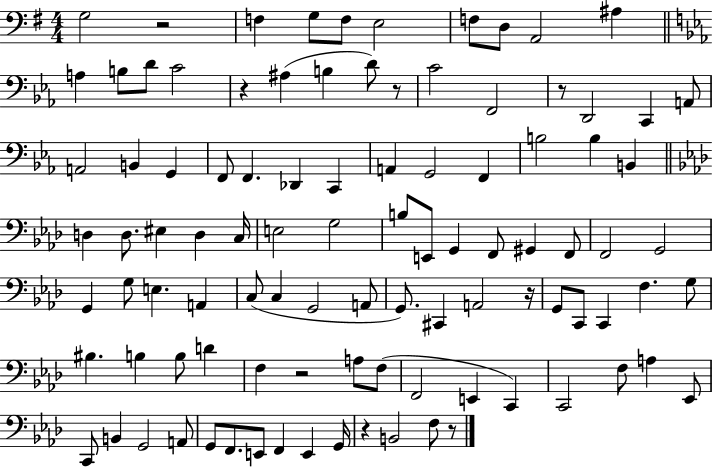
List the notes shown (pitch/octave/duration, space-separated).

G3/h R/h F3/q G3/e F3/e E3/h F3/e D3/e A2/h A#3/q A3/q B3/e D4/e C4/h R/q A#3/q B3/q D4/e R/e C4/h F2/h R/e D2/h C2/q A2/e A2/h B2/q G2/q F2/e F2/q. Db2/q C2/q A2/q G2/h F2/q B3/h B3/q B2/q D3/q D3/e. E#3/q D3/q C3/s E3/h G3/h B3/e E2/e G2/q F2/e G#2/q F2/e F2/h G2/h G2/q G3/e E3/q. A2/q C3/e C3/q G2/h A2/e G2/e. C#2/q A2/h R/s G2/e C2/e C2/q F3/q. G3/e B#3/q. B3/q B3/e D4/q F3/q R/h A3/e F3/e F2/h E2/q C2/q C2/h F3/e A3/q Eb2/e C2/e B2/q G2/h A2/e G2/e F2/e. E2/e F2/q E2/q G2/s R/q B2/h F3/e R/e